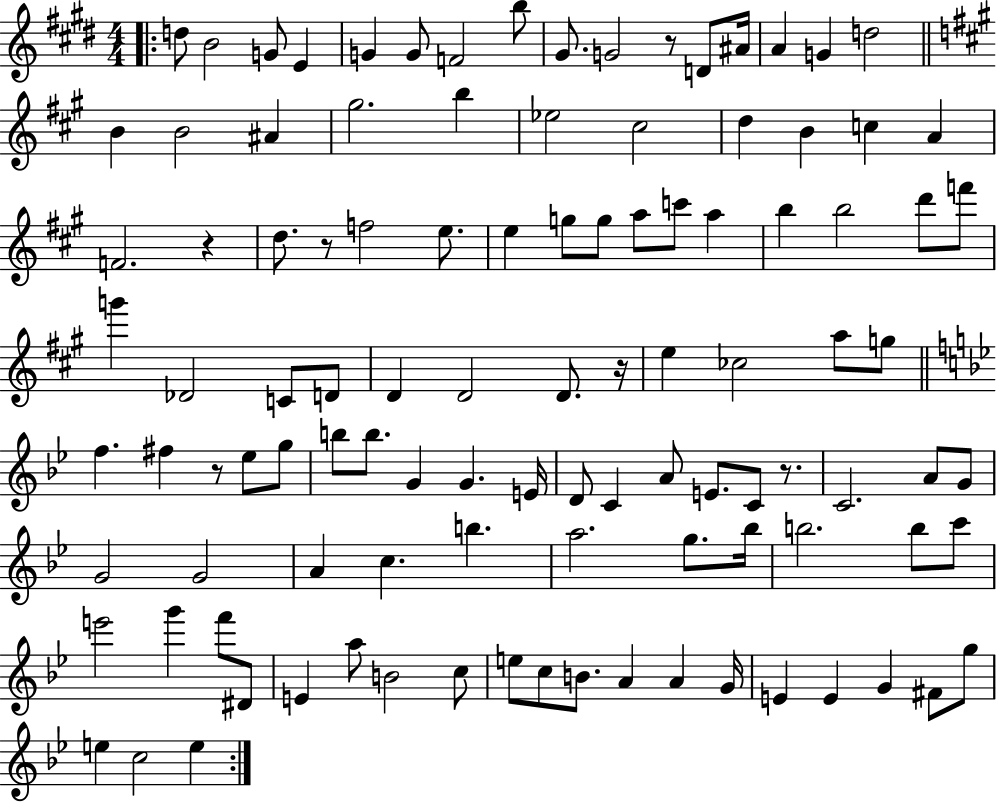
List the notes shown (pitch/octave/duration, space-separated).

D5/e B4/h G4/e E4/q G4/q G4/e F4/h B5/e G#4/e. G4/h R/e D4/e A#4/s A4/q G4/q D5/h B4/q B4/h A#4/q G#5/h. B5/q Eb5/h C#5/h D5/q B4/q C5/q A4/q F4/h. R/q D5/e. R/e F5/h E5/e. E5/q G5/e G5/e A5/e C6/e A5/q B5/q B5/h D6/e F6/e G6/q Db4/h C4/e D4/e D4/q D4/h D4/e. R/s E5/q Cb5/h A5/e G5/e F5/q. F#5/q R/e Eb5/e G5/e B5/e B5/e. G4/q G4/q. E4/s D4/e C4/q A4/e E4/e. C4/e R/e. C4/h. A4/e G4/e G4/h G4/h A4/q C5/q. B5/q. A5/h. G5/e. Bb5/s B5/h. B5/e C6/e E6/h G6/q F6/e D#4/e E4/q A5/e B4/h C5/e E5/e C5/e B4/e. A4/q A4/q G4/s E4/q E4/q G4/q F#4/e G5/e E5/q C5/h E5/q